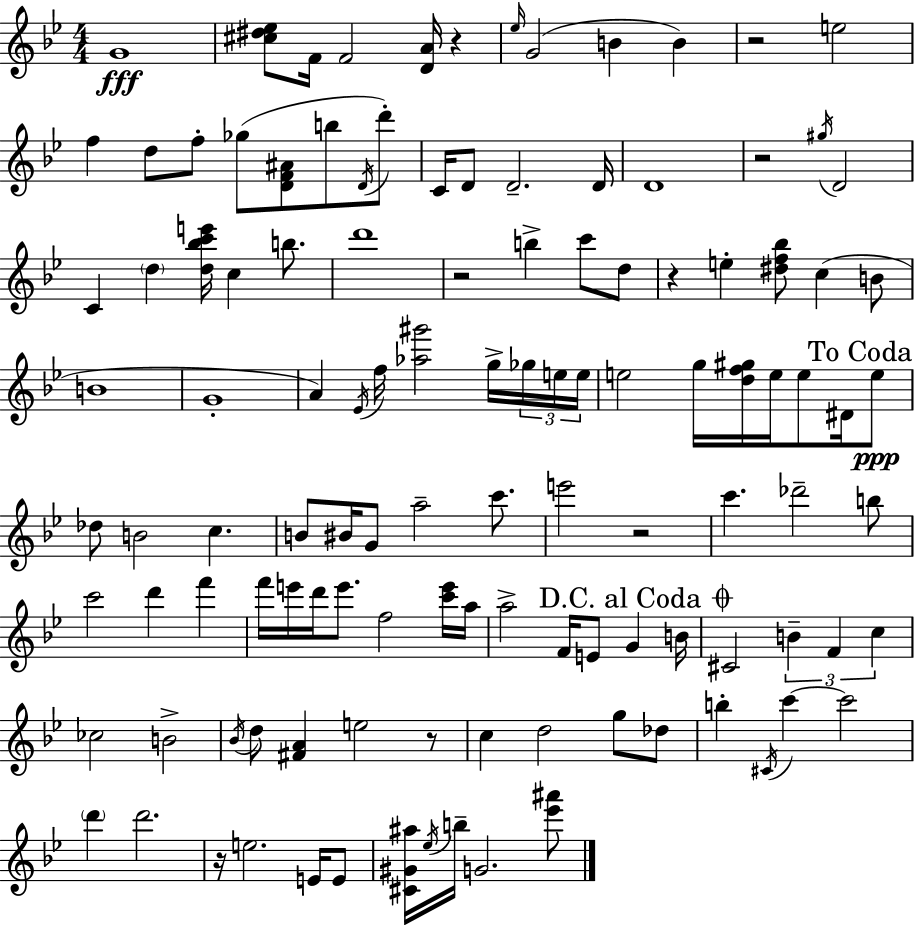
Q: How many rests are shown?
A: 8